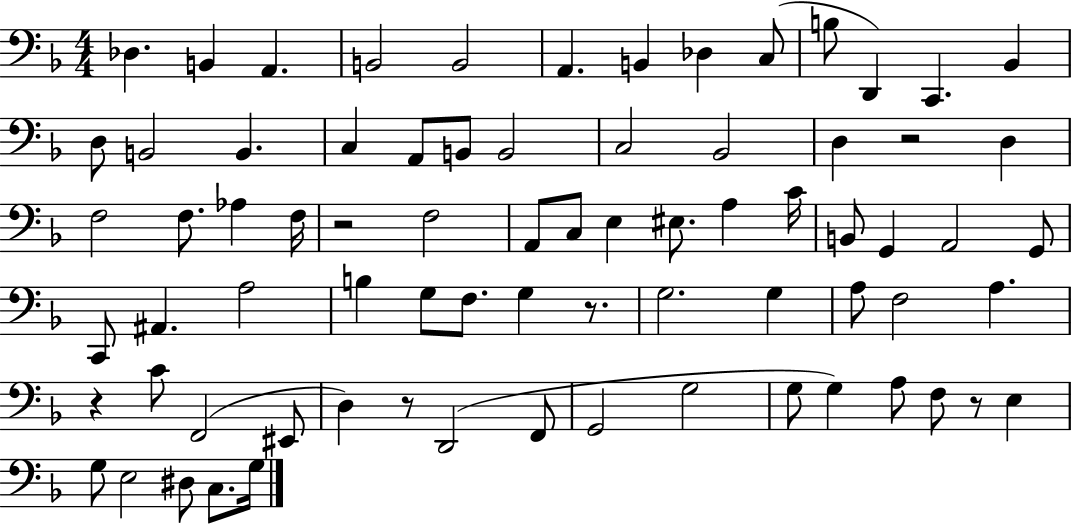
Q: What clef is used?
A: bass